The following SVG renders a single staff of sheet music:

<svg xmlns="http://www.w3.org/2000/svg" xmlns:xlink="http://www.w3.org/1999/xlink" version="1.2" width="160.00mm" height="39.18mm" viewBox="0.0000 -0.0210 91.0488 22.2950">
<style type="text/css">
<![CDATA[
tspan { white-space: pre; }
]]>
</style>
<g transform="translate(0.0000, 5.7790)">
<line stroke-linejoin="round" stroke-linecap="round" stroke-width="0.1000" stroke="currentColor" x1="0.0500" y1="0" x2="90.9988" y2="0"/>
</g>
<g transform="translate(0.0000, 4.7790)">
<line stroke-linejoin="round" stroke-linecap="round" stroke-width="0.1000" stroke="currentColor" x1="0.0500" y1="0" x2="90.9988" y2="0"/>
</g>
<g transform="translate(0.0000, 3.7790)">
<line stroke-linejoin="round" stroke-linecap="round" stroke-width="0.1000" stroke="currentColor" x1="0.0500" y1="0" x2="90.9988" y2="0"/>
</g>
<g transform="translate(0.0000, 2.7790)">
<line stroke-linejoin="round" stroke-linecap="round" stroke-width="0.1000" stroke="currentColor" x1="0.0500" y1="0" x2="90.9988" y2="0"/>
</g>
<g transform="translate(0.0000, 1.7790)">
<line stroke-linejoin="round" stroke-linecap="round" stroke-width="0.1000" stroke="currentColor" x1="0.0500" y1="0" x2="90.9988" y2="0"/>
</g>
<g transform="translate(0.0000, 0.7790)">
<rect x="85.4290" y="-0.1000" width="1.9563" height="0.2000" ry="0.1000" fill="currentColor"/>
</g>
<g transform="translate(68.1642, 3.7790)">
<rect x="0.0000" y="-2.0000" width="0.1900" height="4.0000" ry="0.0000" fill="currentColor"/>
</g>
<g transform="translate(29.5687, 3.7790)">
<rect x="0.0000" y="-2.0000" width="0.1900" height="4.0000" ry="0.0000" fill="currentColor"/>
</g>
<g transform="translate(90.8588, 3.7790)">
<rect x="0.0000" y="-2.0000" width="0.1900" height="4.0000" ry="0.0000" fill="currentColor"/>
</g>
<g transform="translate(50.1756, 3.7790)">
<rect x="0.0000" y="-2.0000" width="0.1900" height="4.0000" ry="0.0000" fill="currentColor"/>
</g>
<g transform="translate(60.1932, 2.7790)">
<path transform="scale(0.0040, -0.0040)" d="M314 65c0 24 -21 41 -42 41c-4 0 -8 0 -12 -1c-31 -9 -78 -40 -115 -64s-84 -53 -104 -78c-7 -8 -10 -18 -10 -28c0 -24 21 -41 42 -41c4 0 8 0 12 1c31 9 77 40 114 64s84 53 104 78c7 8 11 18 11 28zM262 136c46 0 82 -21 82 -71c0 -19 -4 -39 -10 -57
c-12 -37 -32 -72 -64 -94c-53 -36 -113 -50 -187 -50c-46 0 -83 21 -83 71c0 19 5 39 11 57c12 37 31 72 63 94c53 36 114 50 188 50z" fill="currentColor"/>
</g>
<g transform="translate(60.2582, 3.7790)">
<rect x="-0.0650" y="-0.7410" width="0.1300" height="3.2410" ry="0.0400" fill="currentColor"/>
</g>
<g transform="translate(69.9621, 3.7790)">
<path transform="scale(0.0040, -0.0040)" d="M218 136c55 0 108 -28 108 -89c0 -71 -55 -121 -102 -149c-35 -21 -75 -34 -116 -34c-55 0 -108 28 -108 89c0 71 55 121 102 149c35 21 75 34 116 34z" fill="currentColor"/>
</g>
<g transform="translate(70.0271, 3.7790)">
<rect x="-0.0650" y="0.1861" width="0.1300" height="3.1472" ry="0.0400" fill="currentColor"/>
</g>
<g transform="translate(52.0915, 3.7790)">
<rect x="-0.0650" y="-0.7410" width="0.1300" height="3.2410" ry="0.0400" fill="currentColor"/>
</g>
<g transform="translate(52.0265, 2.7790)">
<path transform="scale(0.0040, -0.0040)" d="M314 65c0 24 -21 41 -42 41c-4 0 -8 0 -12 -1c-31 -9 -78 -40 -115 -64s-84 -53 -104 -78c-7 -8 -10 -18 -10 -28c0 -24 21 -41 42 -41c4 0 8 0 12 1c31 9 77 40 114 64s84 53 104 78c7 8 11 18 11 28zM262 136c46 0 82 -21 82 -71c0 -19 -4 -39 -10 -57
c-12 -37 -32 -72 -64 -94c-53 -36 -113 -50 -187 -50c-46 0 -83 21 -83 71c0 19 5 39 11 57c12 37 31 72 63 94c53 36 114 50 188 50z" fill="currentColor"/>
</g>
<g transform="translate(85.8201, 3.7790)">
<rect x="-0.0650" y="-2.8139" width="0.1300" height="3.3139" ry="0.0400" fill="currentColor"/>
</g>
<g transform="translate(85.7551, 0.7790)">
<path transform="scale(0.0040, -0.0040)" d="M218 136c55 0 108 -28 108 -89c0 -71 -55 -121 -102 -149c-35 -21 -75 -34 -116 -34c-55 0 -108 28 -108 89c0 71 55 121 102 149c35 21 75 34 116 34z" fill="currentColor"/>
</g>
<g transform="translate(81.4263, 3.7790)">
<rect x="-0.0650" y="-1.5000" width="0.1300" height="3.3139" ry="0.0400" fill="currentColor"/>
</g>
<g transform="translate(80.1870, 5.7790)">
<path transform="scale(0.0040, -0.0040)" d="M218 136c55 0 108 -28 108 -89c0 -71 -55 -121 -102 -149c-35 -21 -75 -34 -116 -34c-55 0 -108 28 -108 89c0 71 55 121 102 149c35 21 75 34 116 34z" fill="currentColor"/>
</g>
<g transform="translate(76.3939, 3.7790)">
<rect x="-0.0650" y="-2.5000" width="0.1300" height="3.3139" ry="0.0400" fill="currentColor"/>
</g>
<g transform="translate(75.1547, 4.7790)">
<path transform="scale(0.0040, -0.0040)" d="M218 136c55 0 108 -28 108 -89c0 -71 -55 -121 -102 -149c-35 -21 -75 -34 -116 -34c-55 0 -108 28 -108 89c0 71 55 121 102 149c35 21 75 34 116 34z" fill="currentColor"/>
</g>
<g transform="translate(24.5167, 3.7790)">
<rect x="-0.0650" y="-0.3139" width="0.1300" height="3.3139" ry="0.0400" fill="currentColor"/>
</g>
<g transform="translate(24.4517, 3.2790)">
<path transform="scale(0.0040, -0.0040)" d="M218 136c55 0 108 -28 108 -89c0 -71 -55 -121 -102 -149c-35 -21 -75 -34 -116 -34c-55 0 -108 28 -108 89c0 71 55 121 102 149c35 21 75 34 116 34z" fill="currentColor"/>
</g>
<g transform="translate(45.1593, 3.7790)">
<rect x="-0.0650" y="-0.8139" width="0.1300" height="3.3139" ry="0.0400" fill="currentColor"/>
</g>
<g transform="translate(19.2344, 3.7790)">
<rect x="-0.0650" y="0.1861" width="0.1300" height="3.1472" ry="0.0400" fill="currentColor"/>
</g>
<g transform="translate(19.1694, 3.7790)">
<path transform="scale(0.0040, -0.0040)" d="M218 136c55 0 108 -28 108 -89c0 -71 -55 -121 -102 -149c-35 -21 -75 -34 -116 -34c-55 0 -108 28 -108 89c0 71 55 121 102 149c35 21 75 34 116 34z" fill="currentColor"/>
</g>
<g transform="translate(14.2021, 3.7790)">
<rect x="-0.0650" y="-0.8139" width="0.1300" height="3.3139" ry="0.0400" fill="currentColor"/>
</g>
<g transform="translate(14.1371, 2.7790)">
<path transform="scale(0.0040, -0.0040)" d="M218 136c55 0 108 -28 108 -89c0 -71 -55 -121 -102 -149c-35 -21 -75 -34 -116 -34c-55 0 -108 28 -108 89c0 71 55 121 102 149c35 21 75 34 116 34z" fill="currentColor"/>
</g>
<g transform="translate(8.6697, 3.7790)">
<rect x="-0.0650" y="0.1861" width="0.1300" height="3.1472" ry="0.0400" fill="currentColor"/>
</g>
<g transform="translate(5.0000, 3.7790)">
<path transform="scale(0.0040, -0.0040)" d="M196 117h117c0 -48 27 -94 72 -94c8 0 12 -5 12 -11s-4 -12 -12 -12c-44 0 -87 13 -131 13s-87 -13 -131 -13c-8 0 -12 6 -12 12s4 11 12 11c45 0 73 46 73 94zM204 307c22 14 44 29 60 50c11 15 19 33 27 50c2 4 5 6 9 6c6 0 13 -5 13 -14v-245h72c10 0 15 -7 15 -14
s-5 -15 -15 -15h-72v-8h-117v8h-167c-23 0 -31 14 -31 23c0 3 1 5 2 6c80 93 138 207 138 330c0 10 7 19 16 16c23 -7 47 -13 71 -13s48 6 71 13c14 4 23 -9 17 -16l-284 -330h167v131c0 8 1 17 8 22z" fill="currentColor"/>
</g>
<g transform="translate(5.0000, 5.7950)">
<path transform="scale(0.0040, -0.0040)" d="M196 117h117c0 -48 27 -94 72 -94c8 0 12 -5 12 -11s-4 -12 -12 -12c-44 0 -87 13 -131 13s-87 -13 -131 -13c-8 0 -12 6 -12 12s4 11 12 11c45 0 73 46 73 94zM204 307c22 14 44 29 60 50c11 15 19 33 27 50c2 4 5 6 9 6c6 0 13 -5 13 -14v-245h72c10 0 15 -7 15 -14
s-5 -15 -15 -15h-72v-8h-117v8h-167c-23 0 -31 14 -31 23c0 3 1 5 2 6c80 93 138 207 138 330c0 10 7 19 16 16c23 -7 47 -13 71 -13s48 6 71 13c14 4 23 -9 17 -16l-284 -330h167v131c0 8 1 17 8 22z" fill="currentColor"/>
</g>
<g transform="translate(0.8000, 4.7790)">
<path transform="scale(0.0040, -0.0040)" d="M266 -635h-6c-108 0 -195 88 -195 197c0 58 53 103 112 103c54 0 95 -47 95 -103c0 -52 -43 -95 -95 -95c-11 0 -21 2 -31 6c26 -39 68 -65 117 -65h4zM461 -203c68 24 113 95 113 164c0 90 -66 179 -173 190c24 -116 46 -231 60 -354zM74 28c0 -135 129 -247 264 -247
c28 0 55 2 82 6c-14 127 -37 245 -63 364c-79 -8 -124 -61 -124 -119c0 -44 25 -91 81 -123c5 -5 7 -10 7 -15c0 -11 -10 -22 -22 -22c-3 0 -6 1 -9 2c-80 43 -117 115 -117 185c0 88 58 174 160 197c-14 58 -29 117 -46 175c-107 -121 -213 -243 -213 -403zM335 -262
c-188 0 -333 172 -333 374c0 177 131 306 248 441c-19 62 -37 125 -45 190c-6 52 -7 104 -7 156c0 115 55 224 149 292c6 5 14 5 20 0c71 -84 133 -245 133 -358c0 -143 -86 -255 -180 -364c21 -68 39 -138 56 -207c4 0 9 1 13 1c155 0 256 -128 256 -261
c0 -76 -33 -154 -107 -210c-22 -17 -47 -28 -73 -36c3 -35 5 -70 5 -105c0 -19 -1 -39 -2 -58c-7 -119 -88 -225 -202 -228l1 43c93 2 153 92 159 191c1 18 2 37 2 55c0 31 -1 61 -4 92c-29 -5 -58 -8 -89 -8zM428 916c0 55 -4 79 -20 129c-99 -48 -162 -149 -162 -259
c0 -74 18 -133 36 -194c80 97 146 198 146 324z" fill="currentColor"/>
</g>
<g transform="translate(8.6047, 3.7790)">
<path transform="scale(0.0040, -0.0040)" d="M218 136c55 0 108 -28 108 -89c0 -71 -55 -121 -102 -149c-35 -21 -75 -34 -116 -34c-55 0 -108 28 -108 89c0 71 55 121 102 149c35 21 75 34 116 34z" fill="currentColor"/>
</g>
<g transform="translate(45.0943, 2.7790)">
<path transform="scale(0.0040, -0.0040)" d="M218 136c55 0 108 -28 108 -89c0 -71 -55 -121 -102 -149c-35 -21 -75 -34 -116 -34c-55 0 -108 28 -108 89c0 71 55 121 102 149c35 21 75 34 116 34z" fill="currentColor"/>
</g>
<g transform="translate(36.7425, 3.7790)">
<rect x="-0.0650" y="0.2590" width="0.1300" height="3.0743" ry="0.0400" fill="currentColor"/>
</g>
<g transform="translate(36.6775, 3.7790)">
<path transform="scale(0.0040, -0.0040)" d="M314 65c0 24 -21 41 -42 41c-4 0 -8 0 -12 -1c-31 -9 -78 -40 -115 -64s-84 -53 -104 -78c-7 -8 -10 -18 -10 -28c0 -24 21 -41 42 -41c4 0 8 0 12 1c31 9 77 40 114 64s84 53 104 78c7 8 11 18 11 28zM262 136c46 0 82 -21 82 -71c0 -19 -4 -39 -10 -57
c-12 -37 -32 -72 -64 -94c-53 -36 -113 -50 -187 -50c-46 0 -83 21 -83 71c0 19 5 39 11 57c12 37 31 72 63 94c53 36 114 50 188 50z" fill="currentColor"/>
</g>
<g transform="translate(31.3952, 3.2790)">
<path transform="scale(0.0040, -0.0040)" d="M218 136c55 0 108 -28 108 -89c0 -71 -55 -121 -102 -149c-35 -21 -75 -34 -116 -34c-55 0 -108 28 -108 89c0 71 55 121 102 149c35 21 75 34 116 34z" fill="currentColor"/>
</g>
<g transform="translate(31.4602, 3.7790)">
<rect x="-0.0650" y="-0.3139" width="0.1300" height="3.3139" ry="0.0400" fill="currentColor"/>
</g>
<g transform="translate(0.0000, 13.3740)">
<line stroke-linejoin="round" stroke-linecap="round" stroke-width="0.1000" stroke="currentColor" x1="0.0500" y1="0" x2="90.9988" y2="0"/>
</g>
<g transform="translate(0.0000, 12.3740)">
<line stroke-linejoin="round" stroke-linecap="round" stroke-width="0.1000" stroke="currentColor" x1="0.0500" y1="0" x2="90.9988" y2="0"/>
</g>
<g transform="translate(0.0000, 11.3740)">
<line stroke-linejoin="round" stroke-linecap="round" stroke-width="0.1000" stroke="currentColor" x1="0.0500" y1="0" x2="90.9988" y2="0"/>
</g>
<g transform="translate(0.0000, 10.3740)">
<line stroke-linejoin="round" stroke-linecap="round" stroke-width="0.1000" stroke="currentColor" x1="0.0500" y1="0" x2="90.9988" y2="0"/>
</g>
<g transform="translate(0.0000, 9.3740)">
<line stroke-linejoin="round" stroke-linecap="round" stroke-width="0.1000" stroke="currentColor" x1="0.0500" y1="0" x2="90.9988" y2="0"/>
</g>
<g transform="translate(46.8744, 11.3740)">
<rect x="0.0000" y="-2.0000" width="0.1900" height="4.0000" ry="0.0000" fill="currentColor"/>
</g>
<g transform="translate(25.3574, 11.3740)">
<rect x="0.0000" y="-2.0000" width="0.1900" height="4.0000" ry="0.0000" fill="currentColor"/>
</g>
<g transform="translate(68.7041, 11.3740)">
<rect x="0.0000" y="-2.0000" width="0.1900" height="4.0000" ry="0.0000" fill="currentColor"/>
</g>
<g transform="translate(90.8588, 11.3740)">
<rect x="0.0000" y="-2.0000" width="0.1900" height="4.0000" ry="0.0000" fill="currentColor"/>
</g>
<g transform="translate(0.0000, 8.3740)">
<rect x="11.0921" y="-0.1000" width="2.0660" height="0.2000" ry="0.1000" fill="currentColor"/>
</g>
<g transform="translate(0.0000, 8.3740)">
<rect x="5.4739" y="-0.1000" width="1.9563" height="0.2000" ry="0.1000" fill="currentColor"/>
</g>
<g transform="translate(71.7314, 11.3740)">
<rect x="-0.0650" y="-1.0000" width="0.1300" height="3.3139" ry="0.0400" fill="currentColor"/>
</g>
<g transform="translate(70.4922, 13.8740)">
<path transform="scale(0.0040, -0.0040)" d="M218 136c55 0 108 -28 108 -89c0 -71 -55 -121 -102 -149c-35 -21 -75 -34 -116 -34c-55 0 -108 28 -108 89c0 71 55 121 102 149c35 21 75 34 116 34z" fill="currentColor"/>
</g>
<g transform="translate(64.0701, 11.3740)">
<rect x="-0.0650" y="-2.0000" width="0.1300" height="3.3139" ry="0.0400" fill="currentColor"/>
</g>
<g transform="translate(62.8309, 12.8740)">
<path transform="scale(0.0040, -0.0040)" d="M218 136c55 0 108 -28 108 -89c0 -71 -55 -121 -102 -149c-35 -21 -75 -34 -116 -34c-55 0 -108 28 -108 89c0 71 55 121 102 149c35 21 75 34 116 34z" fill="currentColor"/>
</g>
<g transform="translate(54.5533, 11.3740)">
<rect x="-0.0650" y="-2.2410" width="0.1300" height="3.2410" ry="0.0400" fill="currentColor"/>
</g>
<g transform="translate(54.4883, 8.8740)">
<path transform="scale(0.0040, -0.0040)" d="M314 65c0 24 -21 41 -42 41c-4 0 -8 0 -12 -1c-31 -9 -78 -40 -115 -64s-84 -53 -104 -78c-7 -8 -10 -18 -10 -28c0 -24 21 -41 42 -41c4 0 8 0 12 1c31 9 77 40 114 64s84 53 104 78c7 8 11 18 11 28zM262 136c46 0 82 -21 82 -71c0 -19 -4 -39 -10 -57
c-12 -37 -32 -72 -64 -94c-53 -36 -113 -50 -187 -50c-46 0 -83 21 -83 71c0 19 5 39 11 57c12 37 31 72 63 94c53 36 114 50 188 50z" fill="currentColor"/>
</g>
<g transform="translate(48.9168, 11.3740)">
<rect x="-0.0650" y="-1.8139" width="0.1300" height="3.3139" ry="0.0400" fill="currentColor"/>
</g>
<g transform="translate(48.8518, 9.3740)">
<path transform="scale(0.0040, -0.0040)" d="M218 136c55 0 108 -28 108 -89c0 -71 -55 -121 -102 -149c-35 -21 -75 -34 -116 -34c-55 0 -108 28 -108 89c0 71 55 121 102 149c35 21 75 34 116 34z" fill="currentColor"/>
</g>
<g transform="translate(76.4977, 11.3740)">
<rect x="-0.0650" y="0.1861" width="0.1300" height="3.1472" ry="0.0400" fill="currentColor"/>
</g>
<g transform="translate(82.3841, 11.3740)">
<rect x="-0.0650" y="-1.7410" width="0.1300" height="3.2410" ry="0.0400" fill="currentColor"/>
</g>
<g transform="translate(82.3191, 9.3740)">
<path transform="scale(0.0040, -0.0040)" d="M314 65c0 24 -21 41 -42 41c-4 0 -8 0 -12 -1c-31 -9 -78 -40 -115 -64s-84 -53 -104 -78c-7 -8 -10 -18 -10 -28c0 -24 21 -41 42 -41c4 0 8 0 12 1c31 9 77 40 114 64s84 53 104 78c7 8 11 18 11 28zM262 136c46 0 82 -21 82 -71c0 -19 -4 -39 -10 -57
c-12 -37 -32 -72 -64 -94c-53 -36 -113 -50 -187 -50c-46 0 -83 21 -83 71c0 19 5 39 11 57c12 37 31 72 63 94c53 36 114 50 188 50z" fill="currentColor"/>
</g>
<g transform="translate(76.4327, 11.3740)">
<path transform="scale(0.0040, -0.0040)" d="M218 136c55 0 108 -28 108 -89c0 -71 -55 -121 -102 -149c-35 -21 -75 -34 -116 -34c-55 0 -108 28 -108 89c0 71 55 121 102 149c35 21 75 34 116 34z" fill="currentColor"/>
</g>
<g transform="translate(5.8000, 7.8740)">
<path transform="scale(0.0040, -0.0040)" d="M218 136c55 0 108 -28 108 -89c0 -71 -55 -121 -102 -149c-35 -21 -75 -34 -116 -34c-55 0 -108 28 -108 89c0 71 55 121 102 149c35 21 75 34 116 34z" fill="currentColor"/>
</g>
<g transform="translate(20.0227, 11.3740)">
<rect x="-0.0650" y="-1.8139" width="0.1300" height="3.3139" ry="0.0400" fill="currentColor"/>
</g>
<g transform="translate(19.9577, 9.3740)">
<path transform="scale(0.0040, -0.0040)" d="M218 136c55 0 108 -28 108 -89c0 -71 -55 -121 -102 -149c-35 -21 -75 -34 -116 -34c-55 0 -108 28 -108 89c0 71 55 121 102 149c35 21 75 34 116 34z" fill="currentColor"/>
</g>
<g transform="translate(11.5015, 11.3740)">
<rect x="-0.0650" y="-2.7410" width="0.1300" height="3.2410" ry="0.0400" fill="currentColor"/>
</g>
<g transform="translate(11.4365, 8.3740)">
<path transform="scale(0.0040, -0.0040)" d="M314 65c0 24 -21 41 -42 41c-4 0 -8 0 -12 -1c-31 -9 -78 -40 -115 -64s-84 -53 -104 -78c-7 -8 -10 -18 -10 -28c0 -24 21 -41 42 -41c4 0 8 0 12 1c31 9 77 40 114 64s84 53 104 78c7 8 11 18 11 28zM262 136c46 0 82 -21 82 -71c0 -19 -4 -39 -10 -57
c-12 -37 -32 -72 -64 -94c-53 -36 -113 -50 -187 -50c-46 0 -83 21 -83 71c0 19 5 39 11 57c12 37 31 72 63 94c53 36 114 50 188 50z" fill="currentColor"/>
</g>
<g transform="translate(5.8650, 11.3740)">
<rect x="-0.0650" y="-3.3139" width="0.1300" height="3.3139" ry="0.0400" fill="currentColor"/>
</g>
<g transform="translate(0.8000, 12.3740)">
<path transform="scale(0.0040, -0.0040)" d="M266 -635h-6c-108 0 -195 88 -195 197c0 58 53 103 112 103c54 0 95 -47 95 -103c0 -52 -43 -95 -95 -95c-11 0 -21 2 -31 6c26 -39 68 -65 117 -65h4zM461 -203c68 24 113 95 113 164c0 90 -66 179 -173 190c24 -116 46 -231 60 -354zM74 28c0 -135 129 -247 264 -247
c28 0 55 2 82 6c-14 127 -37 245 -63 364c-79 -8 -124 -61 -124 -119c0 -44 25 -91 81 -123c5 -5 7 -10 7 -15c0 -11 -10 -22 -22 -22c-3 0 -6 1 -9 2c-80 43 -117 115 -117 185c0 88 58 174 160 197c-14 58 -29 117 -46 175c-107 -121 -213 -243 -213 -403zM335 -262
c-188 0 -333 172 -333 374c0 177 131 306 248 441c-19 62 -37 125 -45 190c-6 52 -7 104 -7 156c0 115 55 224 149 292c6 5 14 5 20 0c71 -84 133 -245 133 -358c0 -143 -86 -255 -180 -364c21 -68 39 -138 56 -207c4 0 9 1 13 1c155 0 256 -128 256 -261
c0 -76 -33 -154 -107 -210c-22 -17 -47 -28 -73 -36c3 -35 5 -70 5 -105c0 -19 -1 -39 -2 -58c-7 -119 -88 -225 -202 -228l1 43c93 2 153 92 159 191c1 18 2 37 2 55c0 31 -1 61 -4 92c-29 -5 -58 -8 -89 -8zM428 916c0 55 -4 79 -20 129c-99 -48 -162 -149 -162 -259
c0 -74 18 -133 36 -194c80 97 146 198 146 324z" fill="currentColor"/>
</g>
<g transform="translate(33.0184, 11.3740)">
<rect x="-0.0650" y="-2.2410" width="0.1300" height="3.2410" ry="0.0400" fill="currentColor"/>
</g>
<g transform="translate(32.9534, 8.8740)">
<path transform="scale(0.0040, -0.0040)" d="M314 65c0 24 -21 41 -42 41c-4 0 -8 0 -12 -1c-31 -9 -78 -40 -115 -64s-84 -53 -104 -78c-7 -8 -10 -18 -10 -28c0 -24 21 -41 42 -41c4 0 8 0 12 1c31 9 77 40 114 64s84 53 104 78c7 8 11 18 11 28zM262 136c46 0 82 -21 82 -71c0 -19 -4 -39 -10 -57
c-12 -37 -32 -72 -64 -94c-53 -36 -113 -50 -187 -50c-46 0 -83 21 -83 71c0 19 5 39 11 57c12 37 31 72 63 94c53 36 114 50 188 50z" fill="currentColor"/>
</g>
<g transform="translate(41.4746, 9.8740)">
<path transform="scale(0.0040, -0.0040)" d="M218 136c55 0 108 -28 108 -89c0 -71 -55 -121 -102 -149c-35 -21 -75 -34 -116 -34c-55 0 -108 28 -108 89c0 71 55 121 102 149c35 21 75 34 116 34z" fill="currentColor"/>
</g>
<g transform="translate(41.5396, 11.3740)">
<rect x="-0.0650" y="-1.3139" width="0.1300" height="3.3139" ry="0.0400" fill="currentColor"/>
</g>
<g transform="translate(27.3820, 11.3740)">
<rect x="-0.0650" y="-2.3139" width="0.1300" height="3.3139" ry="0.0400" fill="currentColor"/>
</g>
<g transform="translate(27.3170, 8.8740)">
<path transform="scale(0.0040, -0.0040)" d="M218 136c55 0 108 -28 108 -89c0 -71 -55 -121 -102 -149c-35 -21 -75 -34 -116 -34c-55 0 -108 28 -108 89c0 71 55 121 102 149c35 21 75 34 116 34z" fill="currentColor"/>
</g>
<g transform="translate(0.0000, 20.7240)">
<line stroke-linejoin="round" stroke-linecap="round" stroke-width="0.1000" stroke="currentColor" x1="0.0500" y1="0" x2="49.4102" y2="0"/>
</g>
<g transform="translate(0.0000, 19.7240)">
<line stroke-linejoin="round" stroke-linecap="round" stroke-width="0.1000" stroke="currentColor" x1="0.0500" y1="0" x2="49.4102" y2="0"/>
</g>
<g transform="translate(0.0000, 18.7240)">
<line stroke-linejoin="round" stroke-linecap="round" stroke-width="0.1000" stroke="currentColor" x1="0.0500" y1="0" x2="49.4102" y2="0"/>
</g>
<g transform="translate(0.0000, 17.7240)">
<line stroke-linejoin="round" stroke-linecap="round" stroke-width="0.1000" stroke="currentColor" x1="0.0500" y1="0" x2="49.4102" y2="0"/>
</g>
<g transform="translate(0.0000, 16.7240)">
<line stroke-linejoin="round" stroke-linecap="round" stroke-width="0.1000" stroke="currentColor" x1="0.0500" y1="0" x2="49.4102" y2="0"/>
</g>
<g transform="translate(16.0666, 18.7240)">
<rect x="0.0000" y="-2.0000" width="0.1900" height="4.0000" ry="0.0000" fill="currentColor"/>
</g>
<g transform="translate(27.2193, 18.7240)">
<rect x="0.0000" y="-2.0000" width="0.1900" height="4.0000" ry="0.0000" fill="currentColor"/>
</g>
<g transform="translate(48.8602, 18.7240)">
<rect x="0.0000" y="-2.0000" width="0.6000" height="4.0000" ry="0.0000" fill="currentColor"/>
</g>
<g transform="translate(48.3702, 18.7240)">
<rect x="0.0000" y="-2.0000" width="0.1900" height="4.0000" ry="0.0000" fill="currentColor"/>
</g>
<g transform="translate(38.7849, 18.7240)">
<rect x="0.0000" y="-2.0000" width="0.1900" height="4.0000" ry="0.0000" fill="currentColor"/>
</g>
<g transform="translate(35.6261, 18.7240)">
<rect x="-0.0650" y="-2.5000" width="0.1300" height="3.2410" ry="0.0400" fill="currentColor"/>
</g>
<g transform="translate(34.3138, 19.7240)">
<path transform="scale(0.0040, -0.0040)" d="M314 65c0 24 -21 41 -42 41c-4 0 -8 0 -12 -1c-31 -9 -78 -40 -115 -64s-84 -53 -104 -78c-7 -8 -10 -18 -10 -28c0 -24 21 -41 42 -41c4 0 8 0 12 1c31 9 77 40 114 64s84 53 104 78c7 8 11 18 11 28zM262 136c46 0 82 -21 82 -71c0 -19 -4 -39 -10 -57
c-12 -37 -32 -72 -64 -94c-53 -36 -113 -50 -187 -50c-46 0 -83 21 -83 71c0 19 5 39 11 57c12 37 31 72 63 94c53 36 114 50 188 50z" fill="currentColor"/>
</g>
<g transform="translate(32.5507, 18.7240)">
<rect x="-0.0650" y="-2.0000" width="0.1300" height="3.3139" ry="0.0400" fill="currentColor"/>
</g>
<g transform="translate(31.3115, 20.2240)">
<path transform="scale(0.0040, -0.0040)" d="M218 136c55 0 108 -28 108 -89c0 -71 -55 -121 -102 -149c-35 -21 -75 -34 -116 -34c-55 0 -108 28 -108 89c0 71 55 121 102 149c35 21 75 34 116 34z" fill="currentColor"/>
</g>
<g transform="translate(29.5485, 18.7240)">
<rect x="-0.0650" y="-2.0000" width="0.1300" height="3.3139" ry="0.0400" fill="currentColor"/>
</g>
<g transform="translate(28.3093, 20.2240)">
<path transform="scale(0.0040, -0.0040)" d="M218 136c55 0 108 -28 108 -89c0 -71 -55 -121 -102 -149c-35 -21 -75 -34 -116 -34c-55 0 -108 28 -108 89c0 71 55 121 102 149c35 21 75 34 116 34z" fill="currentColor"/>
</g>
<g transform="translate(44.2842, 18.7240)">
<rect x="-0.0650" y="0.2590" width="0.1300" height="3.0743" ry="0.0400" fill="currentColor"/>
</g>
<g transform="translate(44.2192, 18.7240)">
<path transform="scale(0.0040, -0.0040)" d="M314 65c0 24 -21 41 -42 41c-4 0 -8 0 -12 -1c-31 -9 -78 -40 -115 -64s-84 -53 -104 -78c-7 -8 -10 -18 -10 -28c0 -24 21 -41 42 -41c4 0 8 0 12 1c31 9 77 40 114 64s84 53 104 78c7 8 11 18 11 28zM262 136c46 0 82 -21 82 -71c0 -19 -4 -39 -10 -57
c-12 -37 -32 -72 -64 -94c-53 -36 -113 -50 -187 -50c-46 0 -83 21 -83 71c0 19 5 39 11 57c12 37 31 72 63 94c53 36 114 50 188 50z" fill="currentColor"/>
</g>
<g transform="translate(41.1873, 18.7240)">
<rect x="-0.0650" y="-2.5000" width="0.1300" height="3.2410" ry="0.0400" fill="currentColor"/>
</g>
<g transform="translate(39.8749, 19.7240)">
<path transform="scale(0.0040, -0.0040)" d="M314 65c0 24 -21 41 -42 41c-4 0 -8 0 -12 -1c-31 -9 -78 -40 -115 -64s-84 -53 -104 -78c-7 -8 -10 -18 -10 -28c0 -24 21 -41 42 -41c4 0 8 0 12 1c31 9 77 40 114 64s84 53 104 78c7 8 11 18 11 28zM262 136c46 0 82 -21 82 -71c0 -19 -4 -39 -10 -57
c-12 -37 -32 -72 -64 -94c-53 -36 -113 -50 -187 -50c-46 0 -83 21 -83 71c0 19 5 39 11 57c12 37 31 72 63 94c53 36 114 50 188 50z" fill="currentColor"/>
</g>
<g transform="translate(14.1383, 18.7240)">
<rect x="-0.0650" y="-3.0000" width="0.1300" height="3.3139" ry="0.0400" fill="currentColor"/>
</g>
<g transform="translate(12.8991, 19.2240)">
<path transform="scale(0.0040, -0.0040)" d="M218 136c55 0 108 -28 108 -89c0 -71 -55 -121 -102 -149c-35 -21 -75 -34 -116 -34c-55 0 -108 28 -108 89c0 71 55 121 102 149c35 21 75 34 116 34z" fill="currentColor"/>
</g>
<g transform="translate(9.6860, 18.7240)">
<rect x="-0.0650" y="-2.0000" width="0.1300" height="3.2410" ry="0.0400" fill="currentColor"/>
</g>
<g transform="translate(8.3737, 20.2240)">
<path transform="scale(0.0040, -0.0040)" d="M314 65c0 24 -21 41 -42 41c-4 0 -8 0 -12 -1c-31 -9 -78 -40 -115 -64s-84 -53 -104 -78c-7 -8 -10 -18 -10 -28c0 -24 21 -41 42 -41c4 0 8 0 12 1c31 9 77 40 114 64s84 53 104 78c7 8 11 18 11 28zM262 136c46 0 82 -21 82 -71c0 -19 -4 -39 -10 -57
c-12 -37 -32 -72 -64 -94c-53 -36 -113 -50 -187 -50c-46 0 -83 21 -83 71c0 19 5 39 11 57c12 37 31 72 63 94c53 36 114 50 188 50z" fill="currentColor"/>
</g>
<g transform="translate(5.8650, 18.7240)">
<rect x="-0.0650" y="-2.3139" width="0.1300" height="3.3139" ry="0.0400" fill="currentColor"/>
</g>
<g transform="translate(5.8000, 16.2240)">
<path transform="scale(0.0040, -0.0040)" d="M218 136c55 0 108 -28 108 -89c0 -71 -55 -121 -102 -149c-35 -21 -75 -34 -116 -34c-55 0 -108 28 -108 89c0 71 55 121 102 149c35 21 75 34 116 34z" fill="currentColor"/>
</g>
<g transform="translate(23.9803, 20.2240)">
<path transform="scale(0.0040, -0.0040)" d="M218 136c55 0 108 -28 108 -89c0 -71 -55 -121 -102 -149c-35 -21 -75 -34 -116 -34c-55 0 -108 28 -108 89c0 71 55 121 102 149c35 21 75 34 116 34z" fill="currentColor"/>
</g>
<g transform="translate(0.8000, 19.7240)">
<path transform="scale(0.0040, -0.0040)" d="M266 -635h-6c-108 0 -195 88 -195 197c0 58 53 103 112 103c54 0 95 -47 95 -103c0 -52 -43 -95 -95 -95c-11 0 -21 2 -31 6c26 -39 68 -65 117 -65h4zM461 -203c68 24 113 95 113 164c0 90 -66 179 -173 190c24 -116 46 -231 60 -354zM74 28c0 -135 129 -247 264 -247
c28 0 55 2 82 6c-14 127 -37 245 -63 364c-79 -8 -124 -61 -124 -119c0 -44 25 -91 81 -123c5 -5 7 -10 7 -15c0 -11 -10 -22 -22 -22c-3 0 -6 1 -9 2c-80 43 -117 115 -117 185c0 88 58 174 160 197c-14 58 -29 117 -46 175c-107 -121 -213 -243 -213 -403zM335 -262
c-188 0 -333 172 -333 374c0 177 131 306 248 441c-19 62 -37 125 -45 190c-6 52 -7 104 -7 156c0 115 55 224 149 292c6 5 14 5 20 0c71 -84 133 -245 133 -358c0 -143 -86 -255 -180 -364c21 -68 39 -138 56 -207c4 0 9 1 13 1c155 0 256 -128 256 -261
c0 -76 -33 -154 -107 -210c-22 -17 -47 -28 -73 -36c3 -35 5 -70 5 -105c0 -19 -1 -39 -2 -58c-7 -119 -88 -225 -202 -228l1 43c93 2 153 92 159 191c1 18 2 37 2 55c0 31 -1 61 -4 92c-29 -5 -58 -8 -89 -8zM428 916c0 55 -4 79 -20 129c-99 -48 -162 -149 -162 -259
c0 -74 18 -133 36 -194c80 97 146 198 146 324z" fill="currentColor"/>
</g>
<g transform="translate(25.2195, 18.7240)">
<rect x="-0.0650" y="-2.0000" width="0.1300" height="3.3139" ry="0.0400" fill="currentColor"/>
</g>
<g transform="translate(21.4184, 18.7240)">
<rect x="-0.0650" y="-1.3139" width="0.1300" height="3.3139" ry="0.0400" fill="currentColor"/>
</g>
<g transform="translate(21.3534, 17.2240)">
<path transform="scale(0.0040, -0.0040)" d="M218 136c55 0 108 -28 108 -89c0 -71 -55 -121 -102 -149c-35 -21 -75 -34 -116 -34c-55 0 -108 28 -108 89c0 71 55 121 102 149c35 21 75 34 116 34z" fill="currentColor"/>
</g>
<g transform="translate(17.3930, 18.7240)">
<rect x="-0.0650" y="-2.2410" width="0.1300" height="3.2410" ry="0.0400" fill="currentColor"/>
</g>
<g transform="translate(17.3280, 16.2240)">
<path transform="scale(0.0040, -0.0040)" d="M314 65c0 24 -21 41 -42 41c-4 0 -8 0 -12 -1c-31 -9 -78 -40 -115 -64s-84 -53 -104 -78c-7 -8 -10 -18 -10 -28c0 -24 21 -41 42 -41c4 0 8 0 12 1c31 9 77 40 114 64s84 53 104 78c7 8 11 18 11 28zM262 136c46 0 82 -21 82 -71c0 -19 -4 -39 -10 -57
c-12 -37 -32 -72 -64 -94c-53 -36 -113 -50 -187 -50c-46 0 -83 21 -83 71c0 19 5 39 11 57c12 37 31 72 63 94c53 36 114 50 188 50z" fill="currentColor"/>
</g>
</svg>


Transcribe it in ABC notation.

X:1
T:
M:4/4
L:1/8
K:C
B2 d2 B2 c2 | c2 B4 d2 | d4 d4 | B2 G2 E2 a2 |
b2 a4 f2 | g2 g4 e2 | f2 g4 F2 | D2 B2 f4 |
g2 F4 A2 | g4 e2 F2 | F2 F2 G4 | G4 B4 |]